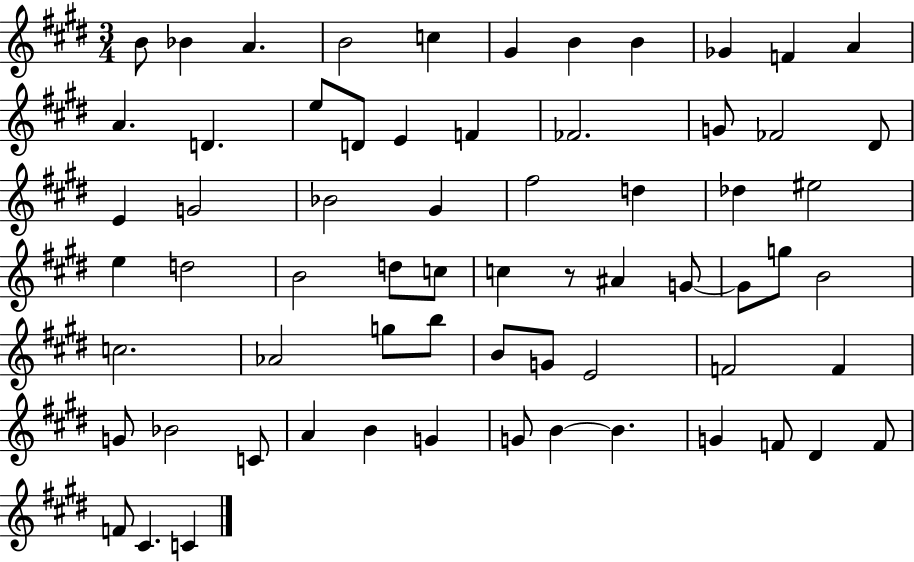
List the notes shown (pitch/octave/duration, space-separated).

B4/e Bb4/q A4/q. B4/h C5/q G#4/q B4/q B4/q Gb4/q F4/q A4/q A4/q. D4/q. E5/e D4/e E4/q F4/q Fb4/h. G4/e Fb4/h D#4/e E4/q G4/h Bb4/h G#4/q F#5/h D5/q Db5/q E#5/h E5/q D5/h B4/h D5/e C5/e C5/q R/e A#4/q G4/e G4/e G5/e B4/h C5/h. Ab4/h G5/e B5/e B4/e G4/e E4/h F4/h F4/q G4/e Bb4/h C4/e A4/q B4/q G4/q G4/e B4/q B4/q. G4/q F4/e D#4/q F4/e F4/e C#4/q. C4/q